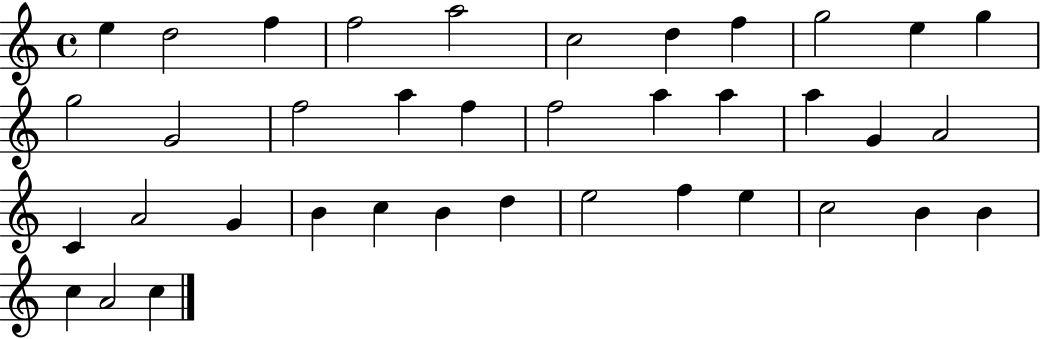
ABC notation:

X:1
T:
M:C
L:1/8
K:C
e2 d4 f2 | f4 a4 | c4 d2 f2 | g4 e2 g2 |
g4 G4 | f4 a2 f2 | f4 a2 a2 | a2 G2 A4 |
C2 A4 G2 | B2 c2 B2 d2 | e4 f2 e2 | c4 B2 B2 |
c2 A4 c2 |]